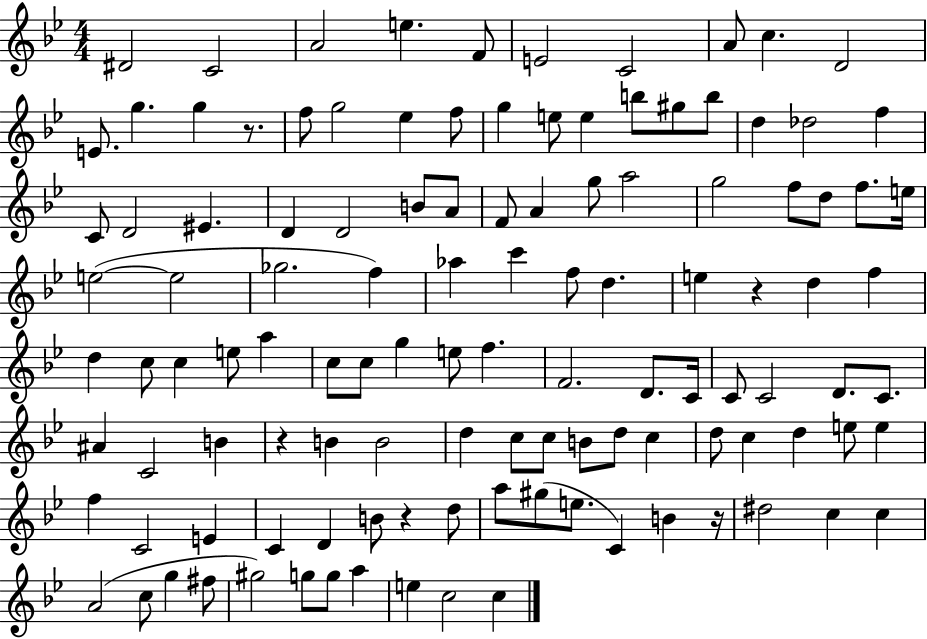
D#4/h C4/h A4/h E5/q. F4/e E4/h C4/h A4/e C5/q. D4/h E4/e. G5/q. G5/q R/e. F5/e G5/h Eb5/q F5/e G5/q E5/e E5/q B5/e G#5/e B5/e D5/q Db5/h F5/q C4/e D4/h E#4/q. D4/q D4/h B4/e A4/e F4/e A4/q G5/e A5/h G5/h F5/e D5/e F5/e. E5/s E5/h E5/h Gb5/h. F5/q Ab5/q C6/q F5/e D5/q. E5/q R/q D5/q F5/q D5/q C5/e C5/q E5/e A5/q C5/e C5/e G5/q E5/e F5/q. F4/h. D4/e. C4/s C4/e C4/h D4/e. C4/e. A#4/q C4/h B4/q R/q B4/q B4/h D5/q C5/e C5/e B4/e D5/e C5/q D5/e C5/q D5/q E5/e E5/q F5/q C4/h E4/q C4/q D4/q B4/e R/q D5/e A5/e G#5/e E5/e. C4/q B4/q R/s D#5/h C5/q C5/q A4/h C5/e G5/q F#5/e G#5/h G5/e G5/e A5/q E5/q C5/h C5/q